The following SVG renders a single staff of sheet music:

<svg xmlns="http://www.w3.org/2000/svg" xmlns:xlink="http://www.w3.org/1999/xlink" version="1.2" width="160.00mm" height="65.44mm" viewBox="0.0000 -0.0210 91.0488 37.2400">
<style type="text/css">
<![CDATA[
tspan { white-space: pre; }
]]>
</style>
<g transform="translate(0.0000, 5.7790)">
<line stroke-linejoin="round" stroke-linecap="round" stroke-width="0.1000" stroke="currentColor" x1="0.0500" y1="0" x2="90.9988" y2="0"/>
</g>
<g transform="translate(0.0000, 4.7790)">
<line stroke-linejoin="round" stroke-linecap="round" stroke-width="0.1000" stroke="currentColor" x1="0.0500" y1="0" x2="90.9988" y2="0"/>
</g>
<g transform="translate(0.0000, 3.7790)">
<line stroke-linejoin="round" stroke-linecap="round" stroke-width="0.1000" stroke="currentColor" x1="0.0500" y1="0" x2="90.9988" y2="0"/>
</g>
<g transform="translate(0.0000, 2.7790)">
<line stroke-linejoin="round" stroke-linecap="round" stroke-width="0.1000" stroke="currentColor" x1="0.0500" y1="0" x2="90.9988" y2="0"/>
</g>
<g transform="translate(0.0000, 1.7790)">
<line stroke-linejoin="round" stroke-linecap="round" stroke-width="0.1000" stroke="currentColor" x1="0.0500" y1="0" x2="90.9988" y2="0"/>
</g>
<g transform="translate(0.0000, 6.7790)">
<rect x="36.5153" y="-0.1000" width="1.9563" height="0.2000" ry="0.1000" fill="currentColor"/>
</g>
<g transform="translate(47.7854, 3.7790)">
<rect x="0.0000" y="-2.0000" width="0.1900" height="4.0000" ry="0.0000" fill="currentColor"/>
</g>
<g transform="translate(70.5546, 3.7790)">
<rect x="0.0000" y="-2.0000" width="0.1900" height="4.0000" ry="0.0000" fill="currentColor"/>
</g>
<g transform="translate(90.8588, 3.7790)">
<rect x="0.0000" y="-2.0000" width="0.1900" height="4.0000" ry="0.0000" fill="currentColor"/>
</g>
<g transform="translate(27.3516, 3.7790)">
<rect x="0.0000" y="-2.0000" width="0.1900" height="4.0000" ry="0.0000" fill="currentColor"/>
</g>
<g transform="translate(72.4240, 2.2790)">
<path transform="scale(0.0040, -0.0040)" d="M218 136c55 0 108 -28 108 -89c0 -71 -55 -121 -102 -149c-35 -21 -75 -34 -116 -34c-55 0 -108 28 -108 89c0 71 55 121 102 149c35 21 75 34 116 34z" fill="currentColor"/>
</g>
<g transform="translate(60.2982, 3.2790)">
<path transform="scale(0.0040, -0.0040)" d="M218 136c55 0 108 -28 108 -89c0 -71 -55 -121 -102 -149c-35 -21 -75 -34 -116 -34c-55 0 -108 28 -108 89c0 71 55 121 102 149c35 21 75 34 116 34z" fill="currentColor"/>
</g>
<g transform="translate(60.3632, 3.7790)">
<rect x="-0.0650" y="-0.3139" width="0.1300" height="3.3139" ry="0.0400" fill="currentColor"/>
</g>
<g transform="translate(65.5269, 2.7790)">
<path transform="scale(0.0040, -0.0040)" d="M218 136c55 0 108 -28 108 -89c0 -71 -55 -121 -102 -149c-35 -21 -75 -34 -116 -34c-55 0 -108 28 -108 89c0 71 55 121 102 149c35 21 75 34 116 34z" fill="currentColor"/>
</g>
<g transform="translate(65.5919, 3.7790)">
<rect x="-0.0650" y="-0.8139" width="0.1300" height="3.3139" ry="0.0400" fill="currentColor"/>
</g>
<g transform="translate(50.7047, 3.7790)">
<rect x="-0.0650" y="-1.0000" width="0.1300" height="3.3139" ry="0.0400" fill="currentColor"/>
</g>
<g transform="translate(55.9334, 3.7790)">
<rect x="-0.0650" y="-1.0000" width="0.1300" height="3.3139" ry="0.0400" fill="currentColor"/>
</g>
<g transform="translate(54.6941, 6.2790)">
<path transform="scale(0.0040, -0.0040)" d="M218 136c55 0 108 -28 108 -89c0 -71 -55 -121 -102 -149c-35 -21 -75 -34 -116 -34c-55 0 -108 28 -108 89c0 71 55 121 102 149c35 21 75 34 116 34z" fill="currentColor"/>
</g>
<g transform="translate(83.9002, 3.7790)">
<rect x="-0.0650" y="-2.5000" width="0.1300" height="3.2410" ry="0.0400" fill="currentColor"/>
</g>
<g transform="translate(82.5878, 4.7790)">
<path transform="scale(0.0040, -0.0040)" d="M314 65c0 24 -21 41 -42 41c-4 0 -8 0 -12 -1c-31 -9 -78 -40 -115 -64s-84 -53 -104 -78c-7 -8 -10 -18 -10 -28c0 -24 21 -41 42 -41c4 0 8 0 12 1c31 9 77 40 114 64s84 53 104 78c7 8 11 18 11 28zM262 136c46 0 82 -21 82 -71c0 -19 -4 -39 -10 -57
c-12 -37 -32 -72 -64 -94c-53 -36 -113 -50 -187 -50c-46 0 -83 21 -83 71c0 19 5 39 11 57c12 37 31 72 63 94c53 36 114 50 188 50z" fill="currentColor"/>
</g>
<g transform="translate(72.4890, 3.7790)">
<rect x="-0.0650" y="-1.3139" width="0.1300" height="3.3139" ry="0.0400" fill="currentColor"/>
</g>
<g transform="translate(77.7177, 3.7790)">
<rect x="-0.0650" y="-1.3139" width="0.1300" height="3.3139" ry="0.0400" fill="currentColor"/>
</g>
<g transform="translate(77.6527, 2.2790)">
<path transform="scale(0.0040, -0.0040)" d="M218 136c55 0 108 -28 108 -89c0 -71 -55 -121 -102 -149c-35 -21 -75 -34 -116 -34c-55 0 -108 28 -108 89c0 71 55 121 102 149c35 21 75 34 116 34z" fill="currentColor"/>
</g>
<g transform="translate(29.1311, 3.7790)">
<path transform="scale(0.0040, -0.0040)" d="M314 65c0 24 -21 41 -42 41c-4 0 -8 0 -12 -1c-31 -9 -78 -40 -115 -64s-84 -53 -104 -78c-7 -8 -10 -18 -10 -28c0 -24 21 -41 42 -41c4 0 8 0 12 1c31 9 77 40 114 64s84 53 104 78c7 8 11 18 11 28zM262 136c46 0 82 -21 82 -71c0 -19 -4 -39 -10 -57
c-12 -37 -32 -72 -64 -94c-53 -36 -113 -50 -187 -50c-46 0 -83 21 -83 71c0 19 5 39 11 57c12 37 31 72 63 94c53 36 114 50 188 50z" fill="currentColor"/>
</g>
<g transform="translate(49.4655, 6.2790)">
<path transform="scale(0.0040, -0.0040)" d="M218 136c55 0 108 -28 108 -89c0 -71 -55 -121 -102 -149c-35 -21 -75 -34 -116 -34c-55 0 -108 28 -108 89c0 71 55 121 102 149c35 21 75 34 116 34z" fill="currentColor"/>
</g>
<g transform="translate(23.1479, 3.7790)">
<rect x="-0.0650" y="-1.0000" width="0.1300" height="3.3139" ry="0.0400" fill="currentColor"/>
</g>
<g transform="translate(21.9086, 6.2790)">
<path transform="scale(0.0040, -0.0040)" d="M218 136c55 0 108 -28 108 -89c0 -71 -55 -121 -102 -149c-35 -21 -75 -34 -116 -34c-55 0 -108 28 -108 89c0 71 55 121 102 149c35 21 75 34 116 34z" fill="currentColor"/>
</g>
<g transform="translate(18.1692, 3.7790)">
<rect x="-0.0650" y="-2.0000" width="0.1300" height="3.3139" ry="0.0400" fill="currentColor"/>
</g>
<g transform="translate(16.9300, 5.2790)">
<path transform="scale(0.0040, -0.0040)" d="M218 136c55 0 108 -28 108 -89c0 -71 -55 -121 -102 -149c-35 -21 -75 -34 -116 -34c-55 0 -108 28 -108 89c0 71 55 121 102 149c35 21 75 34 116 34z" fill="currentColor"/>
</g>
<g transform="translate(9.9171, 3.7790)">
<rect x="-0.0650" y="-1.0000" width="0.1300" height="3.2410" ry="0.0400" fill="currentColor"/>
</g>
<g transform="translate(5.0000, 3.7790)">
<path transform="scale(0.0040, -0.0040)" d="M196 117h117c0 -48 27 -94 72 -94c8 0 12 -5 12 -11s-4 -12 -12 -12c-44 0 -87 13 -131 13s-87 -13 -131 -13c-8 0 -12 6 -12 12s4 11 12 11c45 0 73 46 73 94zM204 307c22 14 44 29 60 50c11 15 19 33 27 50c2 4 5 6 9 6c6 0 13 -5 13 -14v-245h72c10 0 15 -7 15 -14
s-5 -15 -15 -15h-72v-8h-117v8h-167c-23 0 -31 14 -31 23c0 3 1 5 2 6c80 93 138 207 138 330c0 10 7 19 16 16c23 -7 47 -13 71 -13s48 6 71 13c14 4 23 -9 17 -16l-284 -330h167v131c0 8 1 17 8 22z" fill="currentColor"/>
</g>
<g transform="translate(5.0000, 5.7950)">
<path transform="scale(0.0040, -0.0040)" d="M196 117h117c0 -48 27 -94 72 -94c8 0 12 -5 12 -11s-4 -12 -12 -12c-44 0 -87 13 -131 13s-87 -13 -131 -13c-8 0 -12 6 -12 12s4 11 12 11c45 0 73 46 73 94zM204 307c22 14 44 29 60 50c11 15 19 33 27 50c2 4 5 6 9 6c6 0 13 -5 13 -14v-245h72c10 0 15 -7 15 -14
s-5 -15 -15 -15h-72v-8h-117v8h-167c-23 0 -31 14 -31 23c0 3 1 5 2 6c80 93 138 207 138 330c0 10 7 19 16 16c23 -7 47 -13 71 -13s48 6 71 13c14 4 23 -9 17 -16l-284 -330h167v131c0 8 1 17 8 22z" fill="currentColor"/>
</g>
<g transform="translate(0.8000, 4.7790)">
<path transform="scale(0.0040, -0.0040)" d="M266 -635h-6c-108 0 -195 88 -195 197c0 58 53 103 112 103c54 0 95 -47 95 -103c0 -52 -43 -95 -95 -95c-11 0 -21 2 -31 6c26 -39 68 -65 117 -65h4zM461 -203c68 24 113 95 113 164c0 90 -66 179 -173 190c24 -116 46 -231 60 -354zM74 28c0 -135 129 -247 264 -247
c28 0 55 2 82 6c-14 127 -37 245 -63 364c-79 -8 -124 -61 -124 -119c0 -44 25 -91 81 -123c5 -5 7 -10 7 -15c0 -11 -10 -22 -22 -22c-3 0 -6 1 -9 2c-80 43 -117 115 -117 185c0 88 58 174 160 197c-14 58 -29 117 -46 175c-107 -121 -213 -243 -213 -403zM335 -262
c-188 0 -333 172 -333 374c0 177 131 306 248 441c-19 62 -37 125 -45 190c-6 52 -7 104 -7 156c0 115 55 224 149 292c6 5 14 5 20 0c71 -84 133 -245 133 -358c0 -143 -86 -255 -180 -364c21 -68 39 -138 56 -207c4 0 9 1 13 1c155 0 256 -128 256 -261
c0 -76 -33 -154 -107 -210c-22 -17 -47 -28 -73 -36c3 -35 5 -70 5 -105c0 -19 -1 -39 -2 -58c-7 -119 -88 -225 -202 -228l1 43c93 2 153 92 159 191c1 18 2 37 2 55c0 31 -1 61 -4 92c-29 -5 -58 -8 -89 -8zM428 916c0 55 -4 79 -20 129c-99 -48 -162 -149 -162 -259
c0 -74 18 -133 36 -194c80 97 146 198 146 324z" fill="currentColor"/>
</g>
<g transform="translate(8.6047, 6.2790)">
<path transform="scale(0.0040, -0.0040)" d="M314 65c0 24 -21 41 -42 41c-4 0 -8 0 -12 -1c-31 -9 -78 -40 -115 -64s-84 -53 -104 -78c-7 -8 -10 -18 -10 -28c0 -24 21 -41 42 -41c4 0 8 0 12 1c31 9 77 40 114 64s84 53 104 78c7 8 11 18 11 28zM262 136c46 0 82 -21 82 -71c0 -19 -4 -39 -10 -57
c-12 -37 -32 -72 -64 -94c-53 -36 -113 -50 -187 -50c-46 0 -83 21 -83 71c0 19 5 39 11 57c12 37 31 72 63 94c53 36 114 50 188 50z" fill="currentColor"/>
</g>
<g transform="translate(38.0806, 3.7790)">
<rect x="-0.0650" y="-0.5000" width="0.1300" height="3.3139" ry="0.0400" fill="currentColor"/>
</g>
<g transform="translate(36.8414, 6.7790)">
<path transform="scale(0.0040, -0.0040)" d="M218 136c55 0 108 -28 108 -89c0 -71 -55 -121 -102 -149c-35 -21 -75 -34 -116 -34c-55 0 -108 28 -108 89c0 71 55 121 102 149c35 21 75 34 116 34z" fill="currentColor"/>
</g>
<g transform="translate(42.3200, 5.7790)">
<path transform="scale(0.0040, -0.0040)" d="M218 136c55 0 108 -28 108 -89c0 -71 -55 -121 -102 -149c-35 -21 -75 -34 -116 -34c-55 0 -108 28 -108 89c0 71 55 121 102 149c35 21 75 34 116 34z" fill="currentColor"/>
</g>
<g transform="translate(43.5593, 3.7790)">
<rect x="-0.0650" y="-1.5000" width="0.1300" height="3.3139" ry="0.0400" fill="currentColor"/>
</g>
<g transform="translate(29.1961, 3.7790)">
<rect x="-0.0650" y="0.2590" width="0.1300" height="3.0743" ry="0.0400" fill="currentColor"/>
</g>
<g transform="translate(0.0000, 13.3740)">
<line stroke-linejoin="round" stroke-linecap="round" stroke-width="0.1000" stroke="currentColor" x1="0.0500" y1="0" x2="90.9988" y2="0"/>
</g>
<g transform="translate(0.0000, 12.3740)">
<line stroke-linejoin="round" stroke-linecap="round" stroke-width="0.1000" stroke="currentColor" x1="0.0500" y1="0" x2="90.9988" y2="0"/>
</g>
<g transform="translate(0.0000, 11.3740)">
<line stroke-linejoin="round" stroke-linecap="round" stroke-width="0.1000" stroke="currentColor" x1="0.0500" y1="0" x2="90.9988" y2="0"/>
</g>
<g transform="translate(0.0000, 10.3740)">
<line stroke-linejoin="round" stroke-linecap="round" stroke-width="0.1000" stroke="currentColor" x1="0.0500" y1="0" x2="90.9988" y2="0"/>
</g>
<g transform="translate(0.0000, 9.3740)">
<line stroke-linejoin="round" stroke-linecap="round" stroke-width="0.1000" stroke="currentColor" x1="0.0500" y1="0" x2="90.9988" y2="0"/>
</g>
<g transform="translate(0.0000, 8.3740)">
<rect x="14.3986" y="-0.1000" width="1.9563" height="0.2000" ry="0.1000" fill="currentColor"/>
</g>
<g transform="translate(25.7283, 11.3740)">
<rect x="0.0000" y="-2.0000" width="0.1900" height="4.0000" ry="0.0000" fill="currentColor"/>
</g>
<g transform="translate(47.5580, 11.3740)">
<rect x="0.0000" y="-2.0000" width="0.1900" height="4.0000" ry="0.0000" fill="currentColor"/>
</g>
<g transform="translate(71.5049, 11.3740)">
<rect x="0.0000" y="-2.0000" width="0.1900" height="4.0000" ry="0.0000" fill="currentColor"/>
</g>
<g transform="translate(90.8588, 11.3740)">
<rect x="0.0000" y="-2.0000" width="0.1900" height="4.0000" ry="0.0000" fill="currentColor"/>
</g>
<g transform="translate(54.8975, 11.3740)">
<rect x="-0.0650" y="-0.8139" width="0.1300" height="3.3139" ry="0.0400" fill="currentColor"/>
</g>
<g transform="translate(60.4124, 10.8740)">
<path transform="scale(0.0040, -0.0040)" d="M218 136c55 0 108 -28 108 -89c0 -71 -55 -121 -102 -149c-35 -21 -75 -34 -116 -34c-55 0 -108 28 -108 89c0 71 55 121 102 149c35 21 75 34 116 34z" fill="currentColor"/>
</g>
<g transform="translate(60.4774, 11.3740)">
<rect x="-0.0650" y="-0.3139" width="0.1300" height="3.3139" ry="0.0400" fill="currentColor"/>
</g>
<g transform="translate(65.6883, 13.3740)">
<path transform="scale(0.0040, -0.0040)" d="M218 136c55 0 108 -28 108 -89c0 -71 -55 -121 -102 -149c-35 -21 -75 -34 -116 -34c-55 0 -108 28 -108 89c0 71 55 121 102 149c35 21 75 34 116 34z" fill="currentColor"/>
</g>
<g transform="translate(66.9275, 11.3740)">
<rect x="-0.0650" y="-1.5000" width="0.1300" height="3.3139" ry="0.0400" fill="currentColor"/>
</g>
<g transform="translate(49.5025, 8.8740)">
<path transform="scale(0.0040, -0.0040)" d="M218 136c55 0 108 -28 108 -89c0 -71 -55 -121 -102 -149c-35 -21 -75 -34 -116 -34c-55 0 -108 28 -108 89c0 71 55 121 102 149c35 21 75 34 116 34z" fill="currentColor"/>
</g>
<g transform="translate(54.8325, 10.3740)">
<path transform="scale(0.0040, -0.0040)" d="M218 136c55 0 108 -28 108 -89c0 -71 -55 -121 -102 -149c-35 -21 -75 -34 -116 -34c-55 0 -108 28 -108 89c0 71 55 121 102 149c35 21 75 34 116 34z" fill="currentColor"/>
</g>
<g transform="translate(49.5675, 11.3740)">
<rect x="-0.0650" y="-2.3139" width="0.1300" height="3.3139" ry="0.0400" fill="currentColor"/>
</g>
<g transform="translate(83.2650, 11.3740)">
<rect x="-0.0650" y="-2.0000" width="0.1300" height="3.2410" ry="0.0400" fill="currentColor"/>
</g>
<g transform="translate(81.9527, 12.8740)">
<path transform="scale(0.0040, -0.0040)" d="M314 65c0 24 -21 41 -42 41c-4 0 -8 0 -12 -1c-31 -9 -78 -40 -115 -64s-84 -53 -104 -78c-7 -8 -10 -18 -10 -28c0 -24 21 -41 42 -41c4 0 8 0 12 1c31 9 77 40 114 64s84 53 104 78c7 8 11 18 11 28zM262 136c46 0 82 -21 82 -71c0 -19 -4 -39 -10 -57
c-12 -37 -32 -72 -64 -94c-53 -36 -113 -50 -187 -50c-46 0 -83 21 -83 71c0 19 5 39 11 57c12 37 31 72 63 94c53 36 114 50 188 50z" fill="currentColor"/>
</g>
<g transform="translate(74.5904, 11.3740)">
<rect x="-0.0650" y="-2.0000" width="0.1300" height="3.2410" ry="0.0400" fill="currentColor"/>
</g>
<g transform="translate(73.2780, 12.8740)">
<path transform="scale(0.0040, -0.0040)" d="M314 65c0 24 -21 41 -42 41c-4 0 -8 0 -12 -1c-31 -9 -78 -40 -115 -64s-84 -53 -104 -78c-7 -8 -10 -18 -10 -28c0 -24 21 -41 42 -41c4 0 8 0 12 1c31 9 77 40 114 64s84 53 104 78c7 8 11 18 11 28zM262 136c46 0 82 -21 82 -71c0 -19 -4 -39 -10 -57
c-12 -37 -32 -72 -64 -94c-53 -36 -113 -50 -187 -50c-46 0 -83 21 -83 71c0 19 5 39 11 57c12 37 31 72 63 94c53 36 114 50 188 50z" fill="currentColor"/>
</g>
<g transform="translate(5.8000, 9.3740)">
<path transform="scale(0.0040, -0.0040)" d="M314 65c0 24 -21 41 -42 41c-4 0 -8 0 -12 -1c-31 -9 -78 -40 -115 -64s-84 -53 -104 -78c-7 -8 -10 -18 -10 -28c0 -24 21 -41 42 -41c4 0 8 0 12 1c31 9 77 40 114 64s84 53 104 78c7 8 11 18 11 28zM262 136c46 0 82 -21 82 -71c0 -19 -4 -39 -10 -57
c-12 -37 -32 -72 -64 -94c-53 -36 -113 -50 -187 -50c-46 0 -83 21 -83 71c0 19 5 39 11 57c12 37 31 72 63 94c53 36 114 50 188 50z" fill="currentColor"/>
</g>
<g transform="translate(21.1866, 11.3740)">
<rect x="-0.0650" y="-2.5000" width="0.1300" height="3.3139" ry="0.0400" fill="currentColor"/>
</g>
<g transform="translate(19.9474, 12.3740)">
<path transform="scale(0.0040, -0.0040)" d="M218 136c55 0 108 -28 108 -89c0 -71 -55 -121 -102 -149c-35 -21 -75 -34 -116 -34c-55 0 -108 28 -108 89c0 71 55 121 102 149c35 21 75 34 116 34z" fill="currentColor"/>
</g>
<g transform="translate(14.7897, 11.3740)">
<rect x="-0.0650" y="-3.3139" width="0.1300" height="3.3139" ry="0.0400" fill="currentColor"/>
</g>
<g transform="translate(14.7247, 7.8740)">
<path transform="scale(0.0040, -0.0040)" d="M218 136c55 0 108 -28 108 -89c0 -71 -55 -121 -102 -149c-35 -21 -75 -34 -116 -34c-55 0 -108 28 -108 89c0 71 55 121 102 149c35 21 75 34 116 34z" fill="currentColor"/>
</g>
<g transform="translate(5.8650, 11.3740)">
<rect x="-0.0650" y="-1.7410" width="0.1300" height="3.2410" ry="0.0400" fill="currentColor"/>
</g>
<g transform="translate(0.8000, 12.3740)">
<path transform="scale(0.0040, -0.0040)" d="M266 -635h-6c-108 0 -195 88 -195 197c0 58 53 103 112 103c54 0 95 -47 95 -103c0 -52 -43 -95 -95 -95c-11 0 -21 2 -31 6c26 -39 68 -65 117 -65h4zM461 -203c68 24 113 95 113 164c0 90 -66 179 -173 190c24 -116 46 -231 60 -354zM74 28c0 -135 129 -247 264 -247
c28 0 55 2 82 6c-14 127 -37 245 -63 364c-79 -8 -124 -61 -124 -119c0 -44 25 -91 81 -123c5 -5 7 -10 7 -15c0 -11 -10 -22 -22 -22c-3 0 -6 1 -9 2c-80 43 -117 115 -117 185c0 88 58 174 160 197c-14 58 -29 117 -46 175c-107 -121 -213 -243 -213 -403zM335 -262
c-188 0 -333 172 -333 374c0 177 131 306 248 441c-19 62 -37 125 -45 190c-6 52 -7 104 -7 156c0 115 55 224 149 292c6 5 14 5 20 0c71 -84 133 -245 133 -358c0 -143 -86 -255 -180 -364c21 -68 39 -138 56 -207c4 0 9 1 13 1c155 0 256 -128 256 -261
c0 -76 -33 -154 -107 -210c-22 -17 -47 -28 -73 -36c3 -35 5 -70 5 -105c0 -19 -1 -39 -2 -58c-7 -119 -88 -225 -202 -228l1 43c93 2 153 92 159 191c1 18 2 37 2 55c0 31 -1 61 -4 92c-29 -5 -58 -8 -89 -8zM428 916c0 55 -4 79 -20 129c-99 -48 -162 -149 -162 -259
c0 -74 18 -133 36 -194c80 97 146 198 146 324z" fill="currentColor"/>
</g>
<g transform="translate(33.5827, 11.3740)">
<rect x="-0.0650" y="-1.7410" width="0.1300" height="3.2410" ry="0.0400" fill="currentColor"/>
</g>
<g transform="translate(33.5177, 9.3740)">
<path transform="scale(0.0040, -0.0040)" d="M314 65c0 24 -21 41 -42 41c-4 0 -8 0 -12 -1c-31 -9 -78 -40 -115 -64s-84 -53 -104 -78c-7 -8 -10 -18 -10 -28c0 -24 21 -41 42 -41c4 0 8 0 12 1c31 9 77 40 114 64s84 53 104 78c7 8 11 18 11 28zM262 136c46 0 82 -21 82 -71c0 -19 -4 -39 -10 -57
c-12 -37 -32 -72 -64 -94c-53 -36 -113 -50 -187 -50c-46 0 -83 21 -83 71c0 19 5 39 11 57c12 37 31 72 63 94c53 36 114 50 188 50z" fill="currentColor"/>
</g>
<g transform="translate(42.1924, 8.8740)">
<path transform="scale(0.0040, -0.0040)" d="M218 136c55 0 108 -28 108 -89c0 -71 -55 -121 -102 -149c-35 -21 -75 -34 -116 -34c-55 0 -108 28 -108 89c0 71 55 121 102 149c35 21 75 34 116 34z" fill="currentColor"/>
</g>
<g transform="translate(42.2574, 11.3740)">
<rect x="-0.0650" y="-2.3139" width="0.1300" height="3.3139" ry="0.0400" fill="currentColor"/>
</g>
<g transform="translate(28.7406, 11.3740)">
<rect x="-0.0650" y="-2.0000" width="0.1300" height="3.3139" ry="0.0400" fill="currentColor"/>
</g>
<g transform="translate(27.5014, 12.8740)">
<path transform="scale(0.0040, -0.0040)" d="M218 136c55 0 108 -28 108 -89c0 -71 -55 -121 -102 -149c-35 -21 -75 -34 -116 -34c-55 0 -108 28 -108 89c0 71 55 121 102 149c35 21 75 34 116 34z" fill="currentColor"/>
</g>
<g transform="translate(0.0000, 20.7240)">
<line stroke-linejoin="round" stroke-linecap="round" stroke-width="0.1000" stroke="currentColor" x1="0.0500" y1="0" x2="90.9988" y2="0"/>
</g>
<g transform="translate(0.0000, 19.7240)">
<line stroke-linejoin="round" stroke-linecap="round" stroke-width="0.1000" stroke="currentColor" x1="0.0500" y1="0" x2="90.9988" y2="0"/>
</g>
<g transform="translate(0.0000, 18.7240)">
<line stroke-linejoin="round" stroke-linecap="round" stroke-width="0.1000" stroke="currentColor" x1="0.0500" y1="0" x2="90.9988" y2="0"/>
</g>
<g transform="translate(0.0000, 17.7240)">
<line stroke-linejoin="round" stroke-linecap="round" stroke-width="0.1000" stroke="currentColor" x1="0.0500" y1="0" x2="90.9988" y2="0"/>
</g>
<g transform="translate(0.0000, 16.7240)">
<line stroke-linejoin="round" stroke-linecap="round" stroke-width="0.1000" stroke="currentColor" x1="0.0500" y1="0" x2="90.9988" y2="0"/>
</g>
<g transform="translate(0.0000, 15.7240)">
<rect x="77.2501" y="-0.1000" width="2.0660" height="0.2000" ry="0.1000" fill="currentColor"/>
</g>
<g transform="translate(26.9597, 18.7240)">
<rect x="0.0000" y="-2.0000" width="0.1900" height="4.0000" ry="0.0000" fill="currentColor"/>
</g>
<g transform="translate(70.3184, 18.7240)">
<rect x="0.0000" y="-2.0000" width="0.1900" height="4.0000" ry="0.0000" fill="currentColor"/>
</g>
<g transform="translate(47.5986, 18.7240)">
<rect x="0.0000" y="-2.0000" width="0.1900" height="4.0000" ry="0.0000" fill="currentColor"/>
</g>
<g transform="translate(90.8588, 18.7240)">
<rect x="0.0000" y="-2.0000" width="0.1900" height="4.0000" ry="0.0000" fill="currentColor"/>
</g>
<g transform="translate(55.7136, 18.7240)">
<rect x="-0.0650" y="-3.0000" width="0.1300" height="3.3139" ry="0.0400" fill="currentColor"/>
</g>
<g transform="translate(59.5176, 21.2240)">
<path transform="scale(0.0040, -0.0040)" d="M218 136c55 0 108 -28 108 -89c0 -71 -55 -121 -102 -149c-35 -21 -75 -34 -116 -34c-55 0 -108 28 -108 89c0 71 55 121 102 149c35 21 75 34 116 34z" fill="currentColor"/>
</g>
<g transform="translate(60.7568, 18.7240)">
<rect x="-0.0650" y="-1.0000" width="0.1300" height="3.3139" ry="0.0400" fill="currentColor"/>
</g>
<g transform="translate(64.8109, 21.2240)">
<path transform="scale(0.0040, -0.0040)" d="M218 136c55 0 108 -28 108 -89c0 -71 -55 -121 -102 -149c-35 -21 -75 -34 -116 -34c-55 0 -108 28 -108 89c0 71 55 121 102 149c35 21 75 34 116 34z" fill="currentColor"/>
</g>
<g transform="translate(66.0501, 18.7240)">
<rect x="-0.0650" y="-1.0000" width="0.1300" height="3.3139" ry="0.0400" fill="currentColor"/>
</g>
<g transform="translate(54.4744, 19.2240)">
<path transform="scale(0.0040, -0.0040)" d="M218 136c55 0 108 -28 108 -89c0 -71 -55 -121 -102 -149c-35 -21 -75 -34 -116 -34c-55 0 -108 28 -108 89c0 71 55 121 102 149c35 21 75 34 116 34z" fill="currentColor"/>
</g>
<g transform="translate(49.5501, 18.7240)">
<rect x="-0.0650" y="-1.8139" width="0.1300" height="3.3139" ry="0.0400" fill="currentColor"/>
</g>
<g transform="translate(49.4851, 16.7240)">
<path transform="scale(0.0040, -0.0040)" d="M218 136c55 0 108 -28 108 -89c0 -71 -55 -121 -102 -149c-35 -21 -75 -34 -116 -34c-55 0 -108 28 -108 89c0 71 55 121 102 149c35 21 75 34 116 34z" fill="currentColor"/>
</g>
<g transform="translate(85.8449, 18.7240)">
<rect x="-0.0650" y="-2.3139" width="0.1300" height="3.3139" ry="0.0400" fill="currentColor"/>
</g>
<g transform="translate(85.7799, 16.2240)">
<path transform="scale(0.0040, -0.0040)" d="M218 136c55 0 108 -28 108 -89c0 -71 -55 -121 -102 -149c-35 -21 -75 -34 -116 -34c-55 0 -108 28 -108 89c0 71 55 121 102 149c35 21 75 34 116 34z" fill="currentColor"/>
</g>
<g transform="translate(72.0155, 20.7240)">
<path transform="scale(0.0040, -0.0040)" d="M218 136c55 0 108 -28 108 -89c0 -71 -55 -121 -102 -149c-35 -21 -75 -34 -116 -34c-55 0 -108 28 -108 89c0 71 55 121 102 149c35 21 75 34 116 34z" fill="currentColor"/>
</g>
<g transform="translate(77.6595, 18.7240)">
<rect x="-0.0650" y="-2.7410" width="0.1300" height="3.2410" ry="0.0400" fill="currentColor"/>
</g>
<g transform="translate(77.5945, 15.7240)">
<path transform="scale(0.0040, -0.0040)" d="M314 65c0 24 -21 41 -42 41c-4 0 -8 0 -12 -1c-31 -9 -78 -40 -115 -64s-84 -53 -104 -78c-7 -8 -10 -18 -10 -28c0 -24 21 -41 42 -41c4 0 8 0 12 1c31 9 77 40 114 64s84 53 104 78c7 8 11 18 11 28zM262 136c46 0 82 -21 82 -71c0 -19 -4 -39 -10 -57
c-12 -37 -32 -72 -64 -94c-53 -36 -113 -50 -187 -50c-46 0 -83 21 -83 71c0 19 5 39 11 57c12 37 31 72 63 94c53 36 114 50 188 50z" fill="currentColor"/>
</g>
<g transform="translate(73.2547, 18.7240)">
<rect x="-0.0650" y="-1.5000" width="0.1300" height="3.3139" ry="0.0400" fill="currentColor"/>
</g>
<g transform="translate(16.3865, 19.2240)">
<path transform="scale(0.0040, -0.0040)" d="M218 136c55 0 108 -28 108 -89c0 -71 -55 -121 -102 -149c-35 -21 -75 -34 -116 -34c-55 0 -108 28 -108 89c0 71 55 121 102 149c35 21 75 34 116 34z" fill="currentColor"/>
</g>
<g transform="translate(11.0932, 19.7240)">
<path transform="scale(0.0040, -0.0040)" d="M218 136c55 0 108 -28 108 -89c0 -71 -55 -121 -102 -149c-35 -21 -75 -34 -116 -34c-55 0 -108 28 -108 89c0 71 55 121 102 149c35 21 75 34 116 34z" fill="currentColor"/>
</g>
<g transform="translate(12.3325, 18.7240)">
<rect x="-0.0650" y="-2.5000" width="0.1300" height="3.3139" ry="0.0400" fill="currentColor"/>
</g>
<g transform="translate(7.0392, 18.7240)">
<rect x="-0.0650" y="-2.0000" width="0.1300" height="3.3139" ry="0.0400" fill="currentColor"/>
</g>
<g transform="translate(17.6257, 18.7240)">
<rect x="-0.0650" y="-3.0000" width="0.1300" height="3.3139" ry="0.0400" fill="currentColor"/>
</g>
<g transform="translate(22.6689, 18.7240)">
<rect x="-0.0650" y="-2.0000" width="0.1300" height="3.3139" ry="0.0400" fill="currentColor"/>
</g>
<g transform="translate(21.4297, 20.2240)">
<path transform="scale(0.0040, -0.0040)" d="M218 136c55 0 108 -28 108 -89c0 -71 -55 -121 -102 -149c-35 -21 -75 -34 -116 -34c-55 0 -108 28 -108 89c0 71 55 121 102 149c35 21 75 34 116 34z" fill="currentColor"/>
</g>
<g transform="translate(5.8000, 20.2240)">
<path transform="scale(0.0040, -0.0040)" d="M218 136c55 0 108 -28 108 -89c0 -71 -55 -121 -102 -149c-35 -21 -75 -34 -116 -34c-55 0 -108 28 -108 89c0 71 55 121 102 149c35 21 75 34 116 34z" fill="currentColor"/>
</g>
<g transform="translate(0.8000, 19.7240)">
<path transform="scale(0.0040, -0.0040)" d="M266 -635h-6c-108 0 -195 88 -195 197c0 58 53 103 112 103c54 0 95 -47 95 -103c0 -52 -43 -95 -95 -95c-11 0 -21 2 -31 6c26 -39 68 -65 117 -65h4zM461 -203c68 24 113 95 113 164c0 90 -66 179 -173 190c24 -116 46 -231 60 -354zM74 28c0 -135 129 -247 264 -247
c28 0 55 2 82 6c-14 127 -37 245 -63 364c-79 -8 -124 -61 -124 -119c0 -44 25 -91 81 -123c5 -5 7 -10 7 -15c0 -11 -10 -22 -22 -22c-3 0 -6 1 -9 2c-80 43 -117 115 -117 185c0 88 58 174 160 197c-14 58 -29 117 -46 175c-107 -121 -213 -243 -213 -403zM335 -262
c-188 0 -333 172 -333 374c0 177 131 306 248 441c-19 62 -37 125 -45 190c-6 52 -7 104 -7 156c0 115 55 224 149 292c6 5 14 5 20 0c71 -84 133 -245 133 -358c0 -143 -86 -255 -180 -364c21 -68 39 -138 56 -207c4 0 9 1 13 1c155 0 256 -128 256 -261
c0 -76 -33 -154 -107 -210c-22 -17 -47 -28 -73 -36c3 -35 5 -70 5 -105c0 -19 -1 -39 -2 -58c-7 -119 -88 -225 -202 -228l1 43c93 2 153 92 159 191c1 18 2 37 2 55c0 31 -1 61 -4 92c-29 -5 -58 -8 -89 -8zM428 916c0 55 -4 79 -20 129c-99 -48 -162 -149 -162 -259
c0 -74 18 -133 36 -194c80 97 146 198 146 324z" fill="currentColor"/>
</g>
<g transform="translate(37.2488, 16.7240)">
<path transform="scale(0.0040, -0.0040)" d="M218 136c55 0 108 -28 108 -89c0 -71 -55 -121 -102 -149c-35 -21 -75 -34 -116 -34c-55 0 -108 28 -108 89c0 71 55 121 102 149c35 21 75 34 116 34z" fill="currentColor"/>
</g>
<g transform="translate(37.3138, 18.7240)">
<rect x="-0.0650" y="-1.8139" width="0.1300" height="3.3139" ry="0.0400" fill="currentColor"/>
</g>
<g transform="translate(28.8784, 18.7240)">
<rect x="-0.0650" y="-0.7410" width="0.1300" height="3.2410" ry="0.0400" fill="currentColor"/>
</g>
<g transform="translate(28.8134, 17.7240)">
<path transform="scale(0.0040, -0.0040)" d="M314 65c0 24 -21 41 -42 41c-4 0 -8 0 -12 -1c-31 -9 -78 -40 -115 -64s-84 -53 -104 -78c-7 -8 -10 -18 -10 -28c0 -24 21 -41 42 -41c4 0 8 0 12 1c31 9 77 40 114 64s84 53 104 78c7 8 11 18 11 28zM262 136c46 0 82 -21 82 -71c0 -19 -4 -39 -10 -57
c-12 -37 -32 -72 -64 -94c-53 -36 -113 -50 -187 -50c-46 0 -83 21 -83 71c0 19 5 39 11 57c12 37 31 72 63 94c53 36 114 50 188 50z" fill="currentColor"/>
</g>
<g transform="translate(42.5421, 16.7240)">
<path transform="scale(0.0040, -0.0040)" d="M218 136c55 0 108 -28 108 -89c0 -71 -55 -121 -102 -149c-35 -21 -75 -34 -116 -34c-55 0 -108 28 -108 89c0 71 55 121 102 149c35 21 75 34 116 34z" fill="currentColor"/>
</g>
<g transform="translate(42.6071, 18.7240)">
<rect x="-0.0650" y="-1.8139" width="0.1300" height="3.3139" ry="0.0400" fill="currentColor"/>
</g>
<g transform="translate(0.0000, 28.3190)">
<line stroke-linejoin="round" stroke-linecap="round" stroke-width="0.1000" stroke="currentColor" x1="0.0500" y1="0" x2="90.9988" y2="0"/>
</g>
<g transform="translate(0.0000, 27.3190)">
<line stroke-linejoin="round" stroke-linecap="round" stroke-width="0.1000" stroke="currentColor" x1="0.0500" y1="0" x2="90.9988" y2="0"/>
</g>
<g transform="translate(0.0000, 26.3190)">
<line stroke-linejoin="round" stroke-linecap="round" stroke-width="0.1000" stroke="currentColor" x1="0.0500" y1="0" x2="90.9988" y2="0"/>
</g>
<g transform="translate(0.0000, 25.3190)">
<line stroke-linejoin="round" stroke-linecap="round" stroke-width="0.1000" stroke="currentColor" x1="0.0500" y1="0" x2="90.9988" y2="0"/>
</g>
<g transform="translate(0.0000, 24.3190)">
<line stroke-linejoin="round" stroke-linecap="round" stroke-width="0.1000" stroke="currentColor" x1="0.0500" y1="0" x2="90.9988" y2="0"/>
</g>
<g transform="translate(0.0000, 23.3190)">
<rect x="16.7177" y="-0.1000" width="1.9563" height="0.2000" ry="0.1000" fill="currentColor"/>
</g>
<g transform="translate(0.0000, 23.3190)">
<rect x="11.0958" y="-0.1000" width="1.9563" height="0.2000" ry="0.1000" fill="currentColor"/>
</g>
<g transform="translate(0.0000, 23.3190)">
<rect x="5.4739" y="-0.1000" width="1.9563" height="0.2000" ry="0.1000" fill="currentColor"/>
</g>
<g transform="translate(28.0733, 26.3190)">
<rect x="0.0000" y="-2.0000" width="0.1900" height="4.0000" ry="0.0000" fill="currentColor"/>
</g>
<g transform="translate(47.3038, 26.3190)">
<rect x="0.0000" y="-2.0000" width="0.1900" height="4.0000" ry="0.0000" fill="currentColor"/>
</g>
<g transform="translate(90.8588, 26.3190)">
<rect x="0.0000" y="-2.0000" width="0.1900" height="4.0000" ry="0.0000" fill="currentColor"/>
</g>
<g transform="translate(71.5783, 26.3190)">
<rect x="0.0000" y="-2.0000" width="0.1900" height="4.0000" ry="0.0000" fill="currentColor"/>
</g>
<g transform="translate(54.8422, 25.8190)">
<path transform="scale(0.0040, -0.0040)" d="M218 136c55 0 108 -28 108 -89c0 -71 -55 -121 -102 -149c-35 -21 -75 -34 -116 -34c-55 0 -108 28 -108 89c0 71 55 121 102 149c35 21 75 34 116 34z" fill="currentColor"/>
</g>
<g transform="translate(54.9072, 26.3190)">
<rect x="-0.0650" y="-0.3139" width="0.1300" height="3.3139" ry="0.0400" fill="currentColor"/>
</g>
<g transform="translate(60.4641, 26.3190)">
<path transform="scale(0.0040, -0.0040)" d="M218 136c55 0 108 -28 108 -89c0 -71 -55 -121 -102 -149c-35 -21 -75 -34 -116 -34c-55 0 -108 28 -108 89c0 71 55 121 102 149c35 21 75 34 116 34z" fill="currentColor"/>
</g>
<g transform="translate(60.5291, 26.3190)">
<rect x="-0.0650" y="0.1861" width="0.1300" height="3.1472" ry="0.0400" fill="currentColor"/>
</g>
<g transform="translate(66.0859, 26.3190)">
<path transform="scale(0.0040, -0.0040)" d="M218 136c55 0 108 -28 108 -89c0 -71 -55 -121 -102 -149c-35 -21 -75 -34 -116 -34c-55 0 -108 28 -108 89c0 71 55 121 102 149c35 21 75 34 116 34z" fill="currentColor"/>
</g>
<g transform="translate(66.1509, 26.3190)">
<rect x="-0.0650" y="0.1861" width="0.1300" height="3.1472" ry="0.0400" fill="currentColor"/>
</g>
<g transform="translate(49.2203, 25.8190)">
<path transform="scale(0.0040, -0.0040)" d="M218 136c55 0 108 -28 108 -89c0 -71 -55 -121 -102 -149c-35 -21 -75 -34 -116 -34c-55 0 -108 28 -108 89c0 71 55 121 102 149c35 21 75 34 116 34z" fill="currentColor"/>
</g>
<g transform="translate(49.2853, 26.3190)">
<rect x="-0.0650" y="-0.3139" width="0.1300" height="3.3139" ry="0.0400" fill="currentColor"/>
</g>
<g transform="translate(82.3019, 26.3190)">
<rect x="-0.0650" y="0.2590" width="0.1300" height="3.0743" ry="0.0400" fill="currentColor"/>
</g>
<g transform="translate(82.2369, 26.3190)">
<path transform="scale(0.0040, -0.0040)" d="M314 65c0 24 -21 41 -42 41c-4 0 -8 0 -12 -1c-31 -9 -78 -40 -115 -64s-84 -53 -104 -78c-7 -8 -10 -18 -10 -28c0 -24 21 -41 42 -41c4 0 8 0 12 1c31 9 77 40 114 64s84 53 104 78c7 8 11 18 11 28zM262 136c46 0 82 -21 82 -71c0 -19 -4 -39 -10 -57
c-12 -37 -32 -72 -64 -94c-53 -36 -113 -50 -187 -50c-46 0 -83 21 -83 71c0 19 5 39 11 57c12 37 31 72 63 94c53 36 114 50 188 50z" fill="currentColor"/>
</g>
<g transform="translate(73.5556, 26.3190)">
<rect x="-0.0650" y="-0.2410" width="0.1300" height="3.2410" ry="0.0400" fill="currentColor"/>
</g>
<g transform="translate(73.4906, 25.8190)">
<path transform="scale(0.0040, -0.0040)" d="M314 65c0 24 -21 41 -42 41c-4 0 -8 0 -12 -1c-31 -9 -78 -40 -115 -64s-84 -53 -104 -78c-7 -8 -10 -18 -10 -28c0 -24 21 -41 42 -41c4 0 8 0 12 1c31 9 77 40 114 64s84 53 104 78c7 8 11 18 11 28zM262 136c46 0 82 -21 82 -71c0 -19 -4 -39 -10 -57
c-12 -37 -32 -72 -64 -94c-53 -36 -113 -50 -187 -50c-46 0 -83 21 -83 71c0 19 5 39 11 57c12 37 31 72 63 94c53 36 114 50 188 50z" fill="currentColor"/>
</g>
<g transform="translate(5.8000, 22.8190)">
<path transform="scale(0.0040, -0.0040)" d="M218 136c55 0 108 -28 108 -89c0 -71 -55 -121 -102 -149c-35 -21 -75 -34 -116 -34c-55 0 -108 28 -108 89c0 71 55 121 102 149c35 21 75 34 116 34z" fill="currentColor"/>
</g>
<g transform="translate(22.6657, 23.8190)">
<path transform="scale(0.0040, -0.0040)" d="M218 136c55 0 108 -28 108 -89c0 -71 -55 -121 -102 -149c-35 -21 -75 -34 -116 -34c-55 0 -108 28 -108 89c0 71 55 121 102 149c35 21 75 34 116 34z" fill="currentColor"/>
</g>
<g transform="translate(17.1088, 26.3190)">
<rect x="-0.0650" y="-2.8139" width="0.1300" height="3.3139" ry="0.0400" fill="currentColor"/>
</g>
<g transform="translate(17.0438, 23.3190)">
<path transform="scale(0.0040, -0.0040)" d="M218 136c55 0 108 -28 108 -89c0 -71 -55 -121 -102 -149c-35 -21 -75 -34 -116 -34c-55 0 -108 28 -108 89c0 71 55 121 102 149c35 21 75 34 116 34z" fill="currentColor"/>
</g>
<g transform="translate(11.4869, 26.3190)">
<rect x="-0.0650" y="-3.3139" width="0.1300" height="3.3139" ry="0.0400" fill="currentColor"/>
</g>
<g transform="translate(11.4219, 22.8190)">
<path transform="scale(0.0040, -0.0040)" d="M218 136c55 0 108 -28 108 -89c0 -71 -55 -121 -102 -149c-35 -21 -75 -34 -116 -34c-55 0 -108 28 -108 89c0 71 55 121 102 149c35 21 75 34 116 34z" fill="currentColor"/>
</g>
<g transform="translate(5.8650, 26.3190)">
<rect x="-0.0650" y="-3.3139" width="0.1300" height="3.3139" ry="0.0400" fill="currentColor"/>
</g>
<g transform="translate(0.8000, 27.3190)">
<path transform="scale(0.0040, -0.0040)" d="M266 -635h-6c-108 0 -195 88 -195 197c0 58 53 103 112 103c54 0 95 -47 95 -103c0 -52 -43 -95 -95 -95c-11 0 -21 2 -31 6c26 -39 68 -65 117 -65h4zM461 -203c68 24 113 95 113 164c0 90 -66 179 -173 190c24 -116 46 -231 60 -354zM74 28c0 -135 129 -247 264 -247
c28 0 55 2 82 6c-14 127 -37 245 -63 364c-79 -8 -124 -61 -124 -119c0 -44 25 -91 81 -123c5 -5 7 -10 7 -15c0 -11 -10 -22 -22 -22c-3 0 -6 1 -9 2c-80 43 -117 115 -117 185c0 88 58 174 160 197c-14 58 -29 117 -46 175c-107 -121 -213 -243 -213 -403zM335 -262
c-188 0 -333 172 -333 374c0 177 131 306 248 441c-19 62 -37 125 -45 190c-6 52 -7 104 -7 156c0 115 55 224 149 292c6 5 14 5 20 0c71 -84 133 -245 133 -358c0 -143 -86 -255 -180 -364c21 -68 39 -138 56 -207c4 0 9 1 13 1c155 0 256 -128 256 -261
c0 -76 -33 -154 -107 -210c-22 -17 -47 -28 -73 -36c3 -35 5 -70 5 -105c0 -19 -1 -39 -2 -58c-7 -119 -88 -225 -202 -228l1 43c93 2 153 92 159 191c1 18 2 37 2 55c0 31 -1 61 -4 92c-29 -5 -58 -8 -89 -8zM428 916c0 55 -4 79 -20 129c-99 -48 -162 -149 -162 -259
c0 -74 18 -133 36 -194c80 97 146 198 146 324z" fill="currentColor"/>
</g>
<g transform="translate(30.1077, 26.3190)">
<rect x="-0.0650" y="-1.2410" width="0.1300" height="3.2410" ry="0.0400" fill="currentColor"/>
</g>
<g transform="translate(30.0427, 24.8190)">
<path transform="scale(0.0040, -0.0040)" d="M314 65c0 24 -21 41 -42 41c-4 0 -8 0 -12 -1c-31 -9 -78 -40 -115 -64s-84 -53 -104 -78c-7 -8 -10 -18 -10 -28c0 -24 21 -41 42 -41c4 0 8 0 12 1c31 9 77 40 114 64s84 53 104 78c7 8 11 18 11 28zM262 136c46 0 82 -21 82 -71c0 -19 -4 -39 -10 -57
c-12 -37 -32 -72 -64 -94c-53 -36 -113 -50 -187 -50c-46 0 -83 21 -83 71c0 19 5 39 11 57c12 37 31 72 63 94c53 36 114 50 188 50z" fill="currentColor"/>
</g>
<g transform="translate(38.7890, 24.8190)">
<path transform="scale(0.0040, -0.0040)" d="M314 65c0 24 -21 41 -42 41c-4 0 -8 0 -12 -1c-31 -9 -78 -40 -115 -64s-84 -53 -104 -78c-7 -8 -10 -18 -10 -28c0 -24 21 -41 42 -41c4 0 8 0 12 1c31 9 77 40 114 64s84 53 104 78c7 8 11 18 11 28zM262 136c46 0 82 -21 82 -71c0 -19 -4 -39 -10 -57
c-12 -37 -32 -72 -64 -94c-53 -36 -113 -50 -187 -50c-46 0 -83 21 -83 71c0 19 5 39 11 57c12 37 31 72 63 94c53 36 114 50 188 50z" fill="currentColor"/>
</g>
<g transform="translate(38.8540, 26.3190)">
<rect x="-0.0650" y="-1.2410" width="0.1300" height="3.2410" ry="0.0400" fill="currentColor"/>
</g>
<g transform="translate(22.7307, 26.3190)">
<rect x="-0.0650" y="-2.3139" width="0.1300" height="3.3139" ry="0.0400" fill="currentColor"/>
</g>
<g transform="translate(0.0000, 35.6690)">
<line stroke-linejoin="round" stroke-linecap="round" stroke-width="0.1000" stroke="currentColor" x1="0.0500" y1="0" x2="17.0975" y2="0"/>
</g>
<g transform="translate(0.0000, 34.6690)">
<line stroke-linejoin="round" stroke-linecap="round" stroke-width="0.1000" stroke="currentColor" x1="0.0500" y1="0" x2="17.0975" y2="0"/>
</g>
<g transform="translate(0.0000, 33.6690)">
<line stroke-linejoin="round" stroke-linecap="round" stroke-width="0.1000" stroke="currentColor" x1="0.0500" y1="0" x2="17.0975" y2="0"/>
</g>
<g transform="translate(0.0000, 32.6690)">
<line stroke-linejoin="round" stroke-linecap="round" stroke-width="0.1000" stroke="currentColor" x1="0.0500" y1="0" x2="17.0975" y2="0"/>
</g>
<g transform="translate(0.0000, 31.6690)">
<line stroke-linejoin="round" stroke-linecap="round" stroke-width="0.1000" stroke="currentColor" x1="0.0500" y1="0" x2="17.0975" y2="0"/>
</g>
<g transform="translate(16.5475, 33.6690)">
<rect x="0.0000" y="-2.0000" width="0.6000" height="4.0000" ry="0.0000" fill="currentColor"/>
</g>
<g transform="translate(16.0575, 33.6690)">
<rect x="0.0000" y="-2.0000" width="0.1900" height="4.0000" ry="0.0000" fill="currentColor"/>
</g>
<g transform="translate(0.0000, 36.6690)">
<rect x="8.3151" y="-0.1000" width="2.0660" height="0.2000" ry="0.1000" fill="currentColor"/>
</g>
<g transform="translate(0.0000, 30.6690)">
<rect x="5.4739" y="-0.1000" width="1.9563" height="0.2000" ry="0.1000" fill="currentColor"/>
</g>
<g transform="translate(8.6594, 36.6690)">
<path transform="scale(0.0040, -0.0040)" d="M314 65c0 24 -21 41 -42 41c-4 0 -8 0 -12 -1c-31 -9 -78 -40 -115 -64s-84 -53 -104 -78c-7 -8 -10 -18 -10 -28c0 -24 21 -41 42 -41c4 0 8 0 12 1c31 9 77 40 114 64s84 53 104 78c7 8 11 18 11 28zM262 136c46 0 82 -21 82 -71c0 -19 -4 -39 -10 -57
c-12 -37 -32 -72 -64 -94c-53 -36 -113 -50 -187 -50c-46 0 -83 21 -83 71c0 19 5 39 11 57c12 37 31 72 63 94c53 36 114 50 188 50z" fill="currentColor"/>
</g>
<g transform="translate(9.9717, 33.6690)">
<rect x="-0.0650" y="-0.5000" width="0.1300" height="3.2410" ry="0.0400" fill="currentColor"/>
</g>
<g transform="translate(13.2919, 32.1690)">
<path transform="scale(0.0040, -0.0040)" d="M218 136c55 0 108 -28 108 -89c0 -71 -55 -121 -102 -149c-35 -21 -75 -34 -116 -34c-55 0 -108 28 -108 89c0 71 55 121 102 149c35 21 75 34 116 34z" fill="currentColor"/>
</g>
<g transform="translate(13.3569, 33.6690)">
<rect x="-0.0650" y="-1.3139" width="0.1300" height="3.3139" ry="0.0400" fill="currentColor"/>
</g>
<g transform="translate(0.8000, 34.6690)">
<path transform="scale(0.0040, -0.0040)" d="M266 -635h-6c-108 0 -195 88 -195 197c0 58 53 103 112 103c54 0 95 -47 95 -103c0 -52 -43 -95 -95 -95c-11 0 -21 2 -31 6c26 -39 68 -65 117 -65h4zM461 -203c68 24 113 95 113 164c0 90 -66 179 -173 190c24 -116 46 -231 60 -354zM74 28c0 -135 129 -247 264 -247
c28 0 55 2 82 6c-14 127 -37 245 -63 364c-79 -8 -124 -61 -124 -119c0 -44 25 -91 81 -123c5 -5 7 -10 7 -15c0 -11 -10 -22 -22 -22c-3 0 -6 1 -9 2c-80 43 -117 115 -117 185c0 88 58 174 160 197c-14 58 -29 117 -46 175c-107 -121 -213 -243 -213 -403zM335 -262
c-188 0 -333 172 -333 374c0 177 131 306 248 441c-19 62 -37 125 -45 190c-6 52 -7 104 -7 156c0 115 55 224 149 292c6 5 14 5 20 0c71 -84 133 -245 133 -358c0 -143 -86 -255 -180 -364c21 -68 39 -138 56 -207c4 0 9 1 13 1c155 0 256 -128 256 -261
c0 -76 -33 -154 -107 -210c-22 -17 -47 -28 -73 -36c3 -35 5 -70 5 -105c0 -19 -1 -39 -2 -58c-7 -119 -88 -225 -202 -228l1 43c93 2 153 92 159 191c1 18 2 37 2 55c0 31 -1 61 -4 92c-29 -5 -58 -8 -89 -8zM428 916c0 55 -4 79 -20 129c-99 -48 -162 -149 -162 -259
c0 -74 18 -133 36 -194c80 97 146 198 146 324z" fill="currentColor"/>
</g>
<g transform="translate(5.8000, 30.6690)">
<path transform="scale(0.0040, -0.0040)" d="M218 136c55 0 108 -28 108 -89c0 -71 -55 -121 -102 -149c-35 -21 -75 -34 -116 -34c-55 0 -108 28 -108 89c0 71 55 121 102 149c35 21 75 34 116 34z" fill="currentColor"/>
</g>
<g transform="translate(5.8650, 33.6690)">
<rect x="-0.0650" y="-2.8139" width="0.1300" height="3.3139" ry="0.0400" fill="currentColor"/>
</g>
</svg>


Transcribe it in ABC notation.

X:1
T:
M:4/4
L:1/8
K:C
D4 F2 D2 | B4 C2 E2 | D2 D2 c2 d2 | e2 e2 G4 |
f4 b2 G2 | F2 f4 g2 | g2 d2 c2 E2 | F4 F4 |
F2 G2 A2 F2 | d4 f2 f2 | f2 A2 D2 D2 | E2 a4 g2 |
b2 b2 a2 g2 | e4 e4 | c2 c2 B2 B2 | c4 B4 |
a2 C4 e2 |]